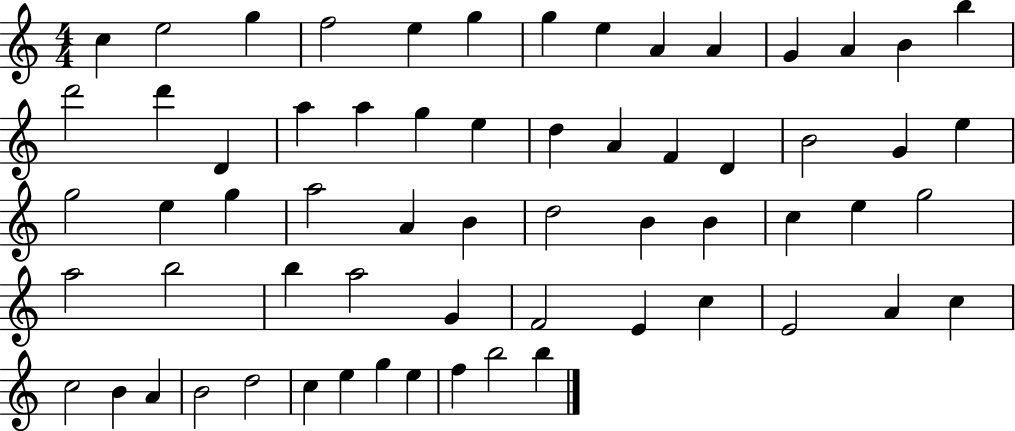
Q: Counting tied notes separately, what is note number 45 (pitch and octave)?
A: G4